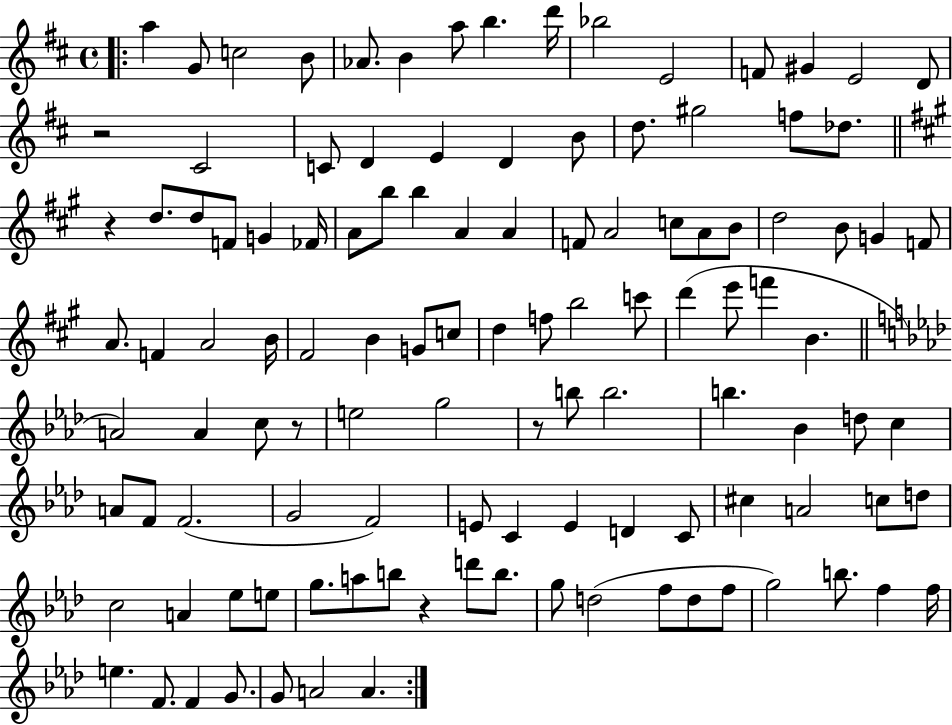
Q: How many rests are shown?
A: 5